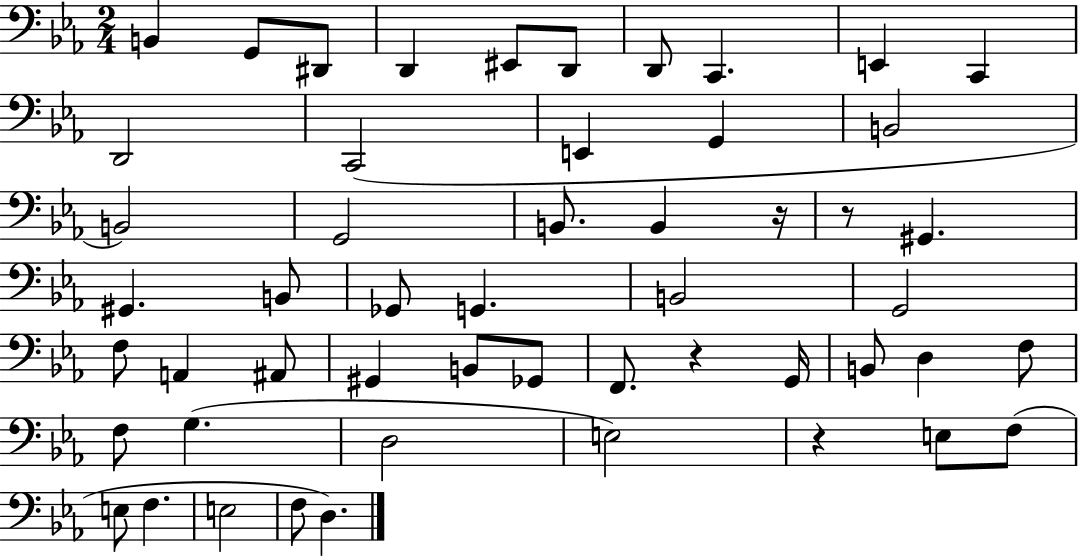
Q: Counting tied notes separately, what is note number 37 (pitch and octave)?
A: F3